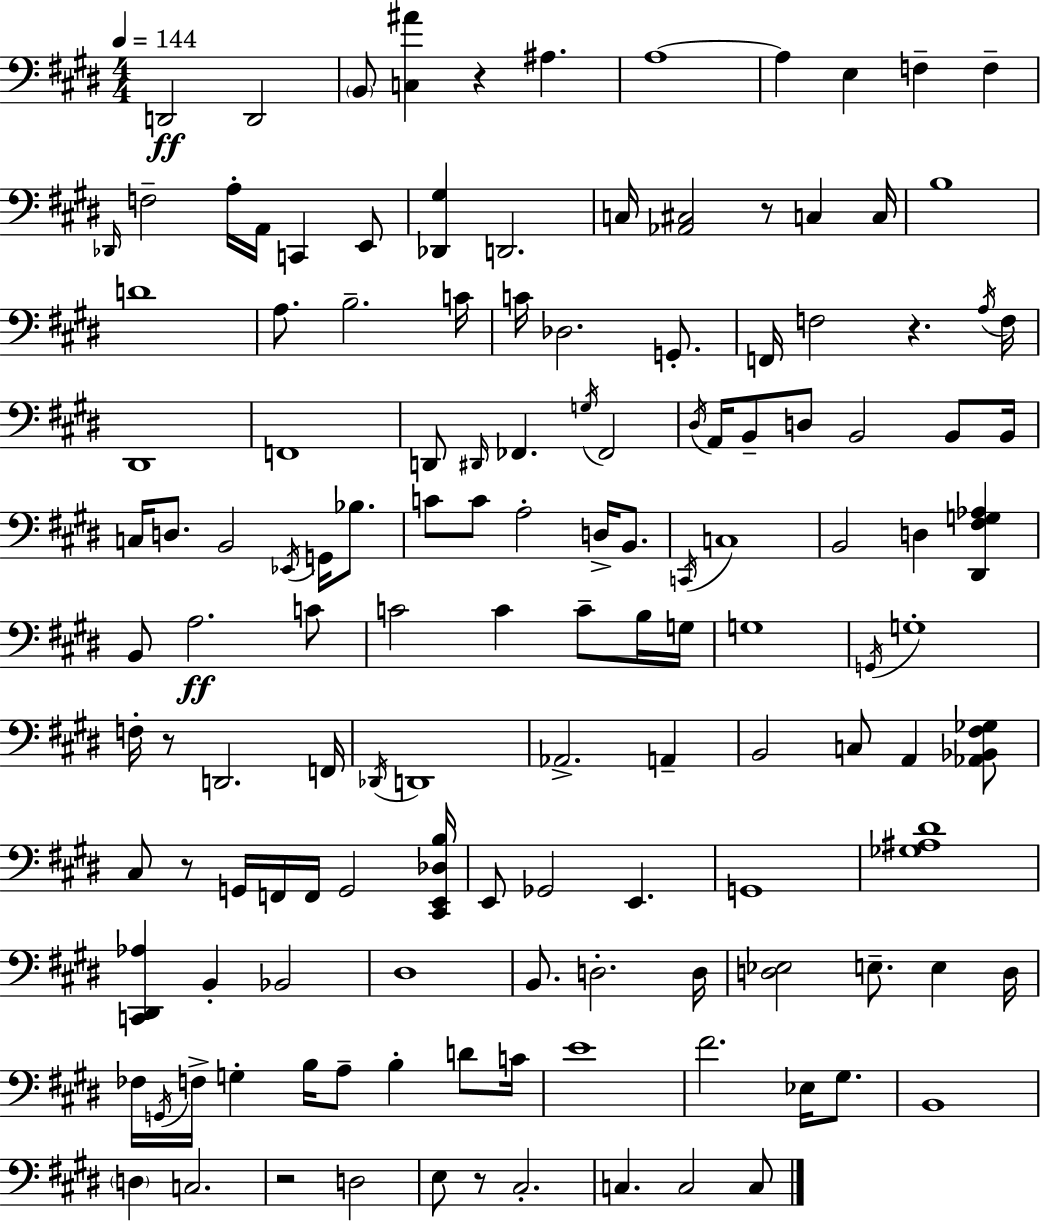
D2/h D2/h B2/e [C3,A#4]/q R/q A#3/q. A3/w A3/q E3/q F3/q F3/q {Db2/s} F3/h A3/s A2/s C2/q E2/e [Db2,G#3]/q D2/h. C3/s [Ab2,C#3]/h R/e C3/q C3/s B3/w D4/w A3/e. B3/h. C4/s C4/s Db3/h. G2/e. F2/s F3/h R/q. {A3/s} F3/s D#2/w F2/w D2/e {D#2/s} Fb2/q. {G3/s} Fb2/h {D#3/s} A2/s B2/e D3/e B2/h B2/e B2/s C3/s D3/e. B2/h {Eb2/s} G2/s Bb3/e. C4/e C4/e A3/h D3/s B2/e. {C2/s} C3/w B2/h D3/q [D#2,F#3,G3,Ab3]/q B2/e A3/h. C4/e C4/h C4/q C4/e B3/s G3/s G3/w {G2/s} G3/w F3/s R/e D2/h. F2/s {Db2/s} D2/w Ab2/h. A2/q B2/h C3/e A2/q [Ab2,Bb2,F#3,Gb3]/e C#3/e R/e G2/s F2/s F2/s G2/h [C#2,E2,Db3,B3]/s E2/e Gb2/h E2/q. G2/w [Gb3,A#3,D#4]/w [C2,D#2,Ab3]/q B2/q Bb2/h D#3/w B2/e. D3/h. D3/s [D3,Eb3]/h E3/e. E3/q D3/s Fb3/s {G2/s} F3/s G3/q B3/s A3/e B3/q D4/e C4/s E4/w F#4/h. Eb3/s G#3/e. B2/w D3/q C3/h. R/h D3/h E3/e R/e C#3/h. C3/q. C3/h C3/e